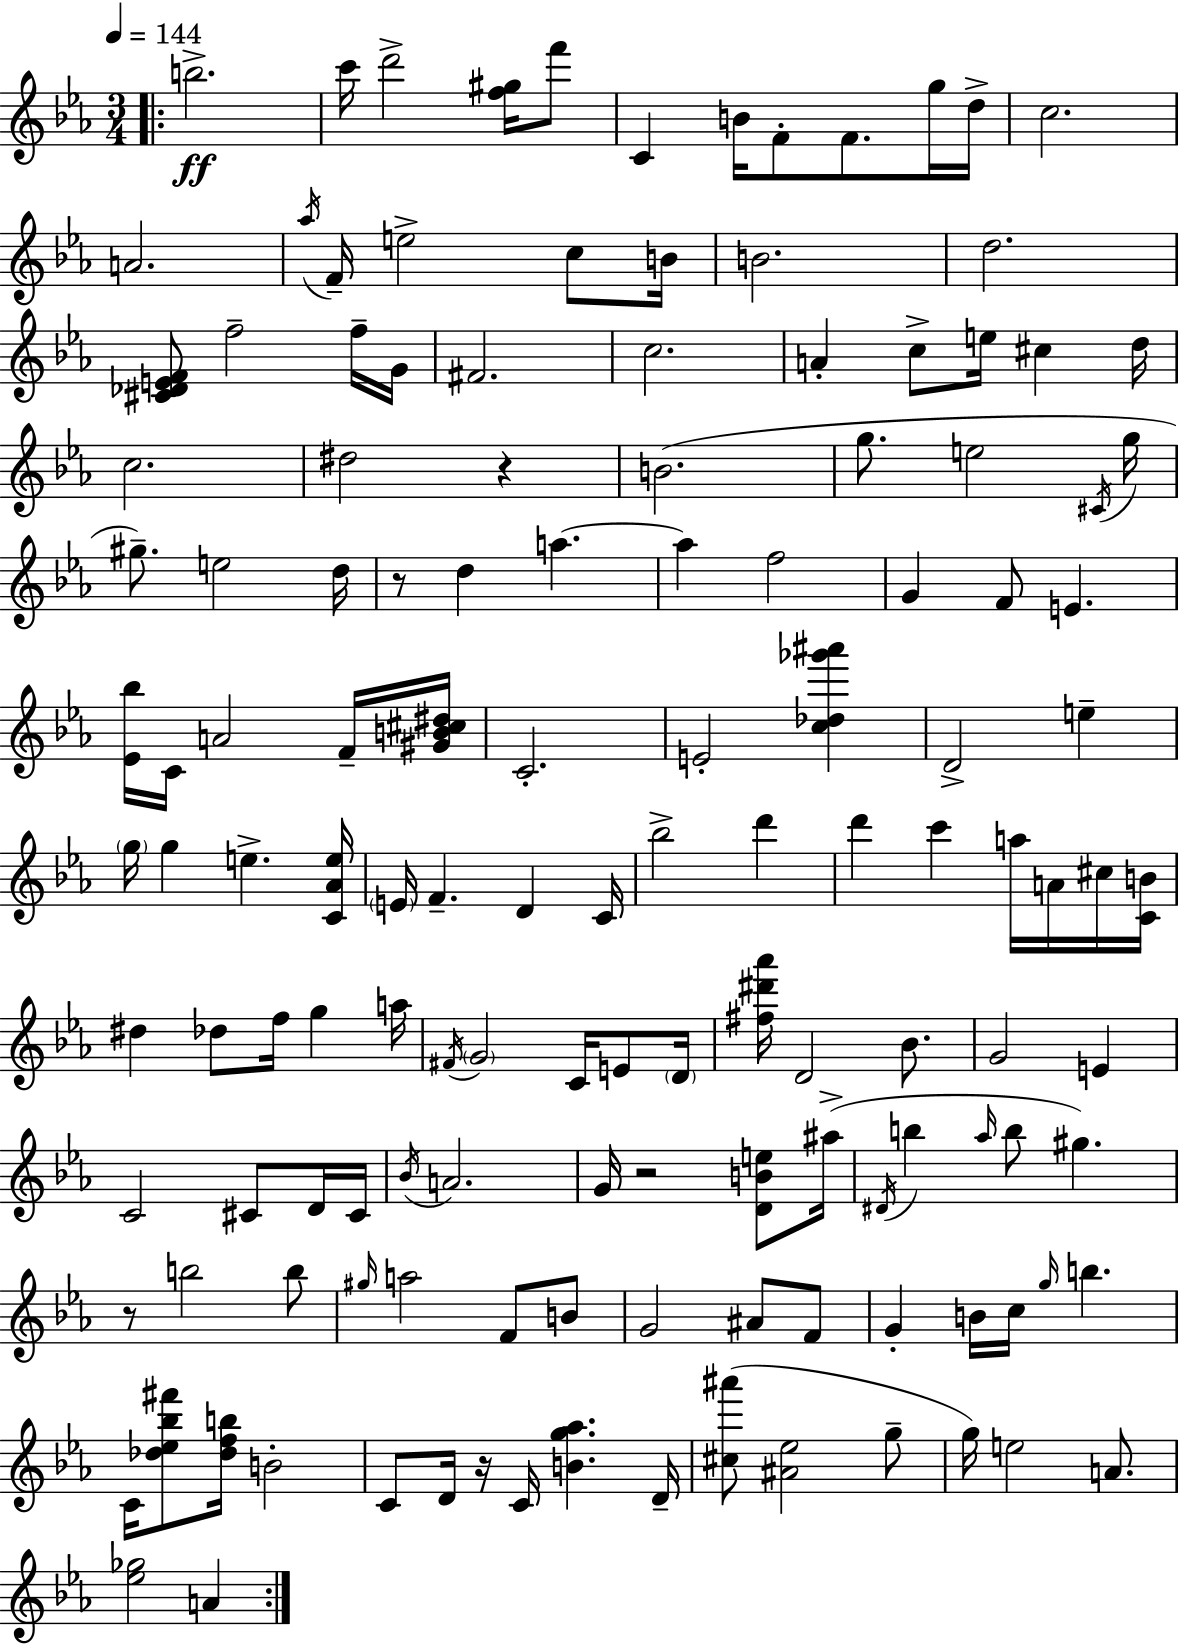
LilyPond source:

{
  \clef treble
  \numericTimeSignature
  \time 3/4
  \key c \minor
  \tempo 4 = 144
  \repeat volta 2 { \bar ".|:" b''2.->\ff | c'''16 d'''2-> <f'' gis''>16 f'''8 | c'4 b'16 f'8-. f'8. g''16 d''16-> | c''2. | \break a'2. | \acciaccatura { aes''16 } f'16-- e''2-> c''8 b'16 | b'2. | d''2. | \break <cis' des' e' f'>8 f''2-- f''16-- g'16 | fis'2. | c''2. | a'4-. c''8-> e''16 cis''4 d''16 | \break c''2. | dis''2 r4 | b'2.( | g''8. e''2 \acciaccatura { cis'16 } g''16 | \break gis''8.--) e''2 d''16 | r8 d''4 a''4.~ | a''4 f''2 | g'4 f'8 e'4. | \break <ees' bes''>16 c'16 a'2 f'16-- <gis' b' cis'' dis''>16 | c'2.-. | e'2-. <c'' des'' ges''' ais'''>4 | d'2-> e''4-- | \break \parenthesize g''16 g''4 e''4.-> <c' aes' e''>16 | \parenthesize e'16 f'4.-- d'4 c'16 | bes''2-> d'''4 | d'''4 c'''4 a''16 a'16 cis''16 <c' b'>16 | \break dis''4 des''8 f''16 g''4 a''16 | \acciaccatura { fis'16 } \parenthesize g'2 c'16 e'8 \parenthesize d'16 | <fis'' dis''' aes'''>16 d'2 bes'8. | g'2 e'4 | \break c'2 cis'8 d'16 cis'16 | \acciaccatura { bes'16 } a'2. | g'16 r2 <d' b' e''>8 ais''16->( | \acciaccatura { dis'16 } b''4 \grace { aes''16 } b''8 gis''4.) | \break r8 b''2 b''8 | \grace { gis''16 } a''2 f'8 b'8 | g'2 ais'8 f'8 | g'4-. b'16 c''16 \grace { g''16 } b''4. | \break c'16 <des'' ees'' bes'' fis'''>8 <des'' f'' b''>16 b'2-. | c'8 d'16 r16 c'16 <b' g'' aes''>4. d'16-- | <cis'' ais'''>8( <ais' ees''>2 g''8-- | g''16) e''2 a'8. | \break <ees'' ges''>2 a'4 | }
}